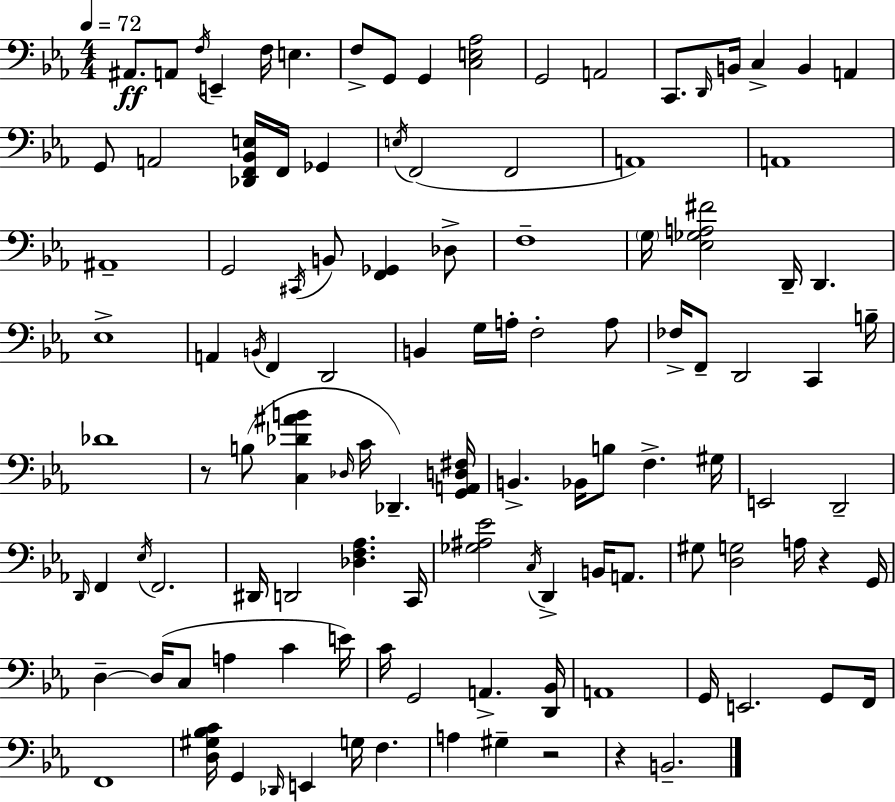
X:1
T:
M:4/4
L:1/8
Q:1/4=72
K:Eb clef=bass
!ff!^A,,3/2 =A,, {/F,/2} !tenuto!=E,,2 F,/2 =E,3 | !accent!F, G,, G,,2 [C,=E,A,]4 | G,,4 =A,,4 | C,,3/2 {D,,/2} =B,,/2 !accent!C,2 =B,,2 =A,,2 |
G,, =A,,4 [_D,,F,,B,,=E,]/2 F,,/2 _G,,2 | {/=E,/2} (F,,4 F,,4 | =A,,8) | =A,,8 |
!tenuto!^A,,8 | G,,4 {/^C,,/2} =B,, [F,,_G,,]2 !accent!_D, | !tenuto!F,8 | G,/2 [E,_G,=A,^F]4 !tenuto!D,,/2 D,,3 |
!accent!E,8 | =A,,2 {/=B,,/2} F,,2 D,,4 | =B,,2 G,/2 .=A,/2 .F,4 =A, | !accent!_F,/2 !tenuto!=F,, D,,4 C,,2 !tenuto!=B,/2 |
_D8 | z (=B, [C,_D^A=B]2 {_D,/2} C/2 !tenuto!_D,,3) [G,,=A,,=D,^F,]/2 | !accent!=B,,3 _B,,/2 =B, !accent!F,3 ^G,/2 | =E,,4 !tenuto!D,,4 |
{D,,/2} F,,2 {/E,/2} F,,6 | ^D,,/2 =D,,4 [_D,F,A,]3 C,,/2 | [_G,^A,E]4 {/C,/2} !accent!D,,2 =B,,/2 =A,,3/2 | ^G, [D,=G,]4 =A,/2 z2 =G,,/2 |
!tenuto!D,2- (D,/2 C, =A,2 C2 =E/2) | C/2 G,,4 !accent!=A,,3 [D,,B,,]/2 | =A,,8 | G,,/2 =E,,6 G,, F,,/2 |
F,,8 | [D,^G,B,C]/2 =G,,2 {_D,,/2} =E,,2 =G,/2 F,3 | =A,2 !tenuto!^G,2 z4 | z2 !tenuto!=B,,6 |]